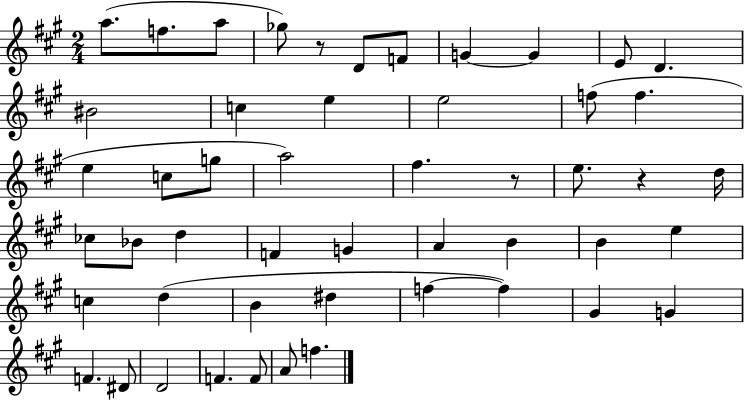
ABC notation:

X:1
T:
M:2/4
L:1/8
K:A
(a3/2 =f3/2 a | _g) z D =F | =G2- =G2 | E D3 |
^B4 | =c2 e2 | e4 | (=f =f3 |
e2 =c =g | a4) | f3 z | e3/2 z2 d/2 |
_c _B d2 | =F2 =G2 | A2 B2 | B2 e2 |
=c2 (d2 | B2 ^d2 | =f2- =f2) | G2 =G2 |
=F3 ^D | D4 | =F3 =F | A =f3 |]